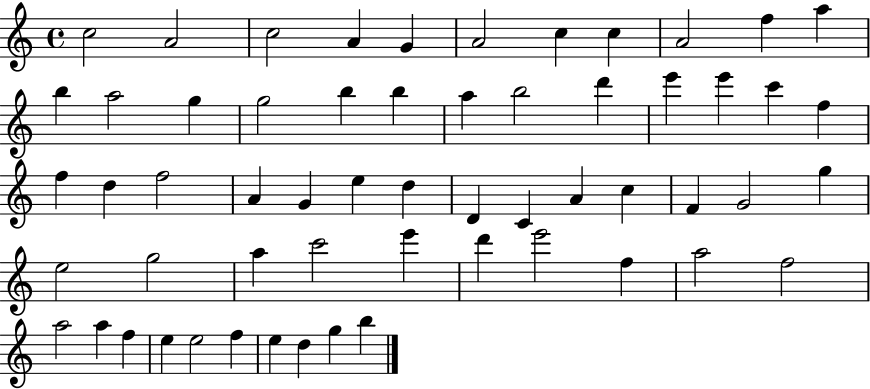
C5/h A4/h C5/h A4/q G4/q A4/h C5/q C5/q A4/h F5/q A5/q B5/q A5/h G5/q G5/h B5/q B5/q A5/q B5/h D6/q E6/q E6/q C6/q F5/q F5/q D5/q F5/h A4/q G4/q E5/q D5/q D4/q C4/q A4/q C5/q F4/q G4/h G5/q E5/h G5/h A5/q C6/h E6/q D6/q E6/h F5/q A5/h F5/h A5/h A5/q F5/q E5/q E5/h F5/q E5/q D5/q G5/q B5/q